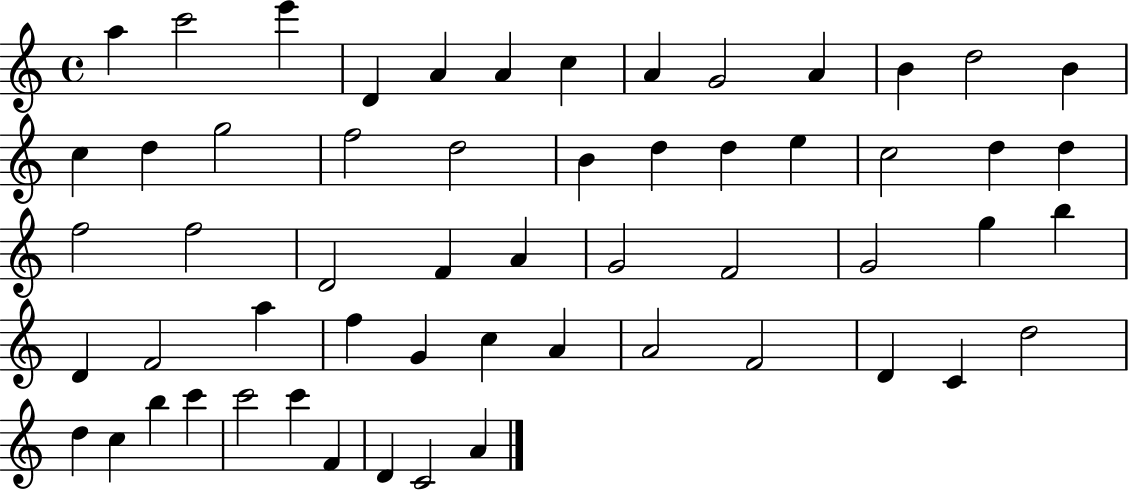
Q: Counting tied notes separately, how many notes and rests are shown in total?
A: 57